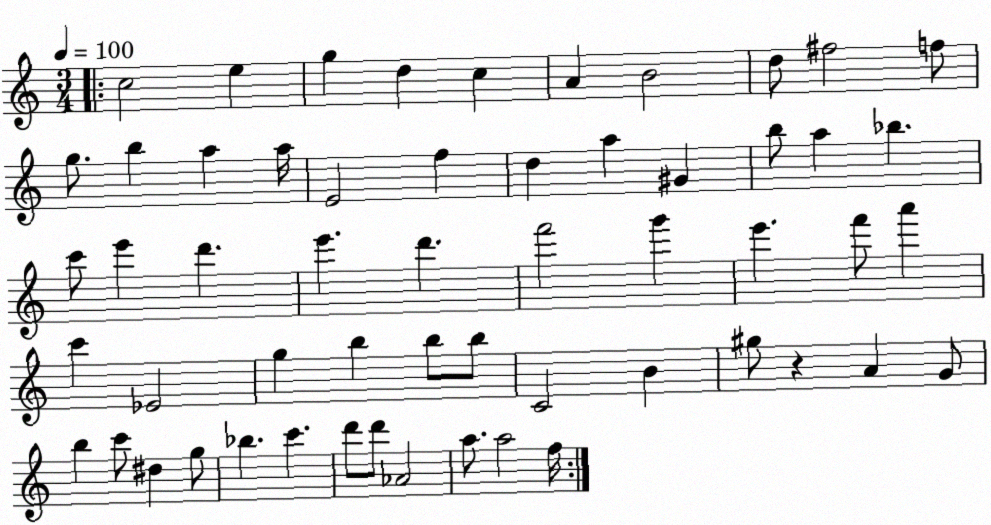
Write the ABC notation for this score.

X:1
T:
M:3/4
L:1/8
Q:1/4=100
K:C
|: c4 e2 | g2 d2 c2 | A2 B4 | d ^f4 =f |
g3/2 b2 a2 a/2 | E4 f2 | d2 a2 ^G2 | b a2 _b3 |
c' e'2 d'3 | e'3 d'3 | f'4 g'2 | e'3 f' a'2 |
c'2 _E4 | g2 b2 b b | C4 B2 | ^g z2 A2 =G |
b2 c' ^d2 g | _b3 c'3 | d' d' _A4 | a3/2 a4 f/2 :|